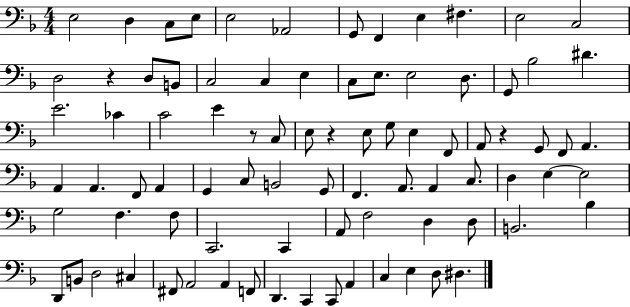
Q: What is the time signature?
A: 4/4